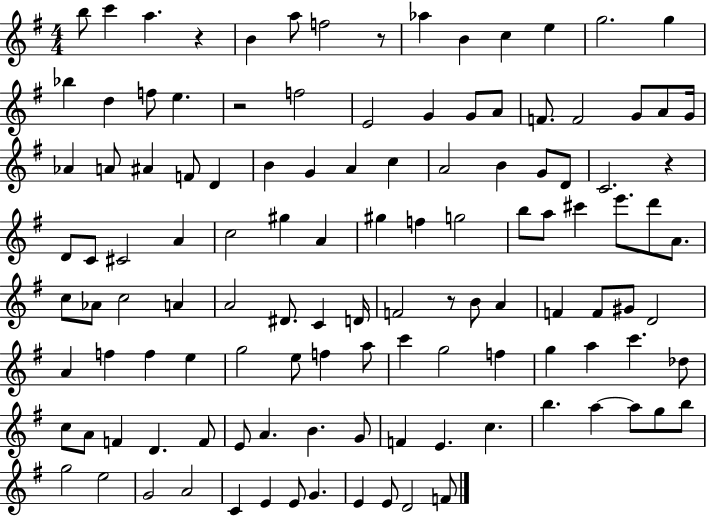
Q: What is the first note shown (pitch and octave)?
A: B5